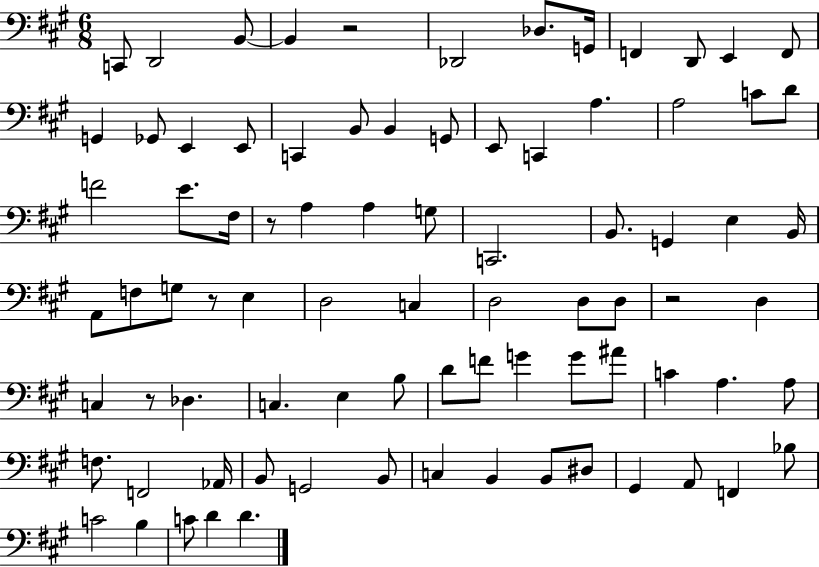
{
  \clef bass
  \numericTimeSignature
  \time 6/8
  \key a \major
  c,8 d,2 b,8~ | b,4 r2 | des,2 des8. g,16 | f,4 d,8 e,4 f,8 | \break g,4 ges,8 e,4 e,8 | c,4 b,8 b,4 g,8 | e,8 c,4 a4. | a2 c'8 d'8 | \break f'2 e'8. fis16 | r8 a4 a4 g8 | c,2. | b,8. g,4 e4 b,16 | \break a,8 f8 g8 r8 e4 | d2 c4 | d2 d8 d8 | r2 d4 | \break c4 r8 des4. | c4. e4 b8 | d'8 f'8 g'4 g'8 ais'8 | c'4 a4. a8 | \break f8. f,2 aes,16 | b,8 g,2 b,8 | c4 b,4 b,8 dis8 | gis,4 a,8 f,4 bes8 | \break c'2 b4 | c'8 d'4 d'4. | \bar "|."
}